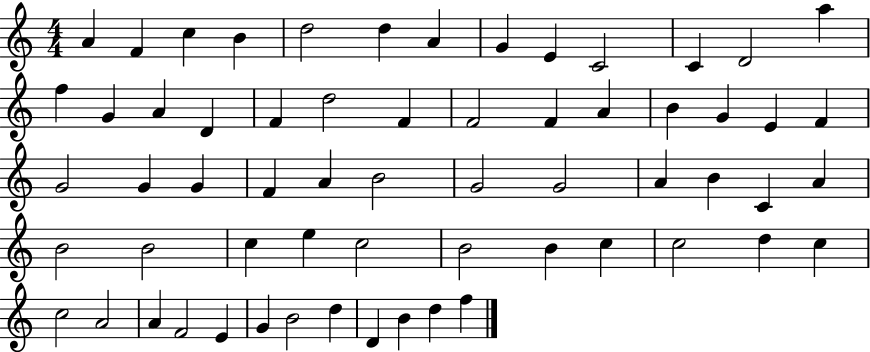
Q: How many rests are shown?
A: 0